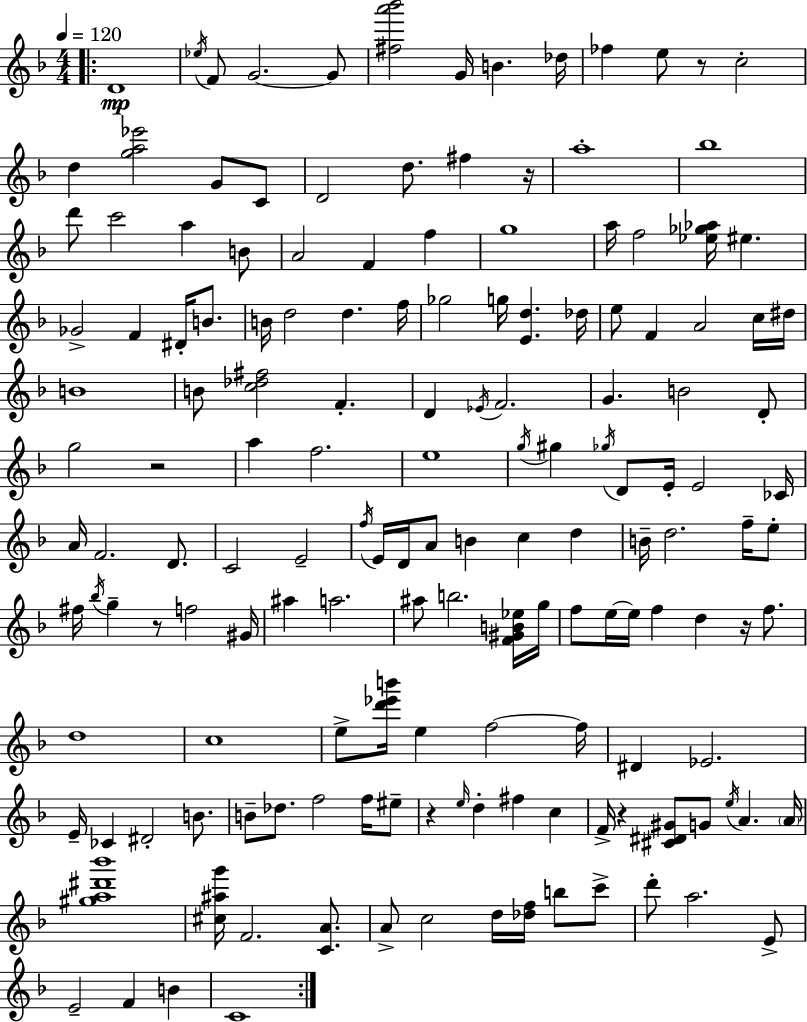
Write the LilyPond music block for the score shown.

{
  \clef treble
  \numericTimeSignature
  \time 4/4
  \key d \minor
  \tempo 4 = 120
  \repeat volta 2 { \bar ".|:" d'1\mp | \acciaccatura { ees''16 } f'8 g'2.~ g'8 | <fis'' a''' bes'''>2 g'16 b'4. des''16 | fes''4 e''8 r8 c''2-. | \break d''4 <g'' a'' ees'''>2 g'8 c'8 | d'2 d''8. fis''4 r16 | a''1-. | bes''1 | \break d'''8 c'''2 a''4 b'8 | a'2 f'4 f''4 | g''1 | a''16 f''2 <ees'' ges'' aes''>16 eis''4. | \break ges'2-> f'4 dis'16-. b'8. | b'16 d''2 d''4. f''16 | ges''2 g''16 <e' d''>4. des''16 | e''8 f'4 a'2 c''16 dis''16 | \break b'1 | b'8 <c'' des'' fis''>2 f'4.-. | d'4 \acciaccatura { ees'16 } f'2. | g'4. b'2 d'8-. | \break g''2 r2 | a''4 f''2. | e''1 | \acciaccatura { g''16 } gis''4 \acciaccatura { ges''16 } d'8 e'16-. e'2 ces'16 | \break a'16 f'2. d'8. | c'2 e'2-- | \acciaccatura { f''16 } e'16 d'16 a'8 b'4 c''4 d''4 | b'16-- d''2. f''16-- e''8-. | \break fis''16 \acciaccatura { bes''16 } g''4-- r8 f''2 gis'16 | ais''4 a''2. | ais''8 b''2. <f' gis' b' ees''>16 g''16 | f''8 e''16~ e''16 f''4 d''4 r16 f''8. | \break d''1 | c''1 | e''8-> <d''' ees''' b'''>16 e''4 f''2~ f''16 | dis'4 ees'2. | \break e'16-- ces'4 dis'2-. b'8. | b'8-- des''8. f''2 f''16 eis''8-- | r4 \grace { e''16 } d''4-. fis''4 c''4 | f'16-> r4 <cis' dis' gis'>8 g'8 \acciaccatura { e''16 } a'4. \parenthesize a'16 | \break <gis'' a'' dis''' bes'''>1 | <cis'' ais'' g'''>16 f'2. <c' a'>8. | a'8-> c''2 d''16 <des'' f''>16 b''8 c'''8-> | d'''8-. a''2. e'8-> | \break e'2-- f'4 b'4 | c'1 | }
}